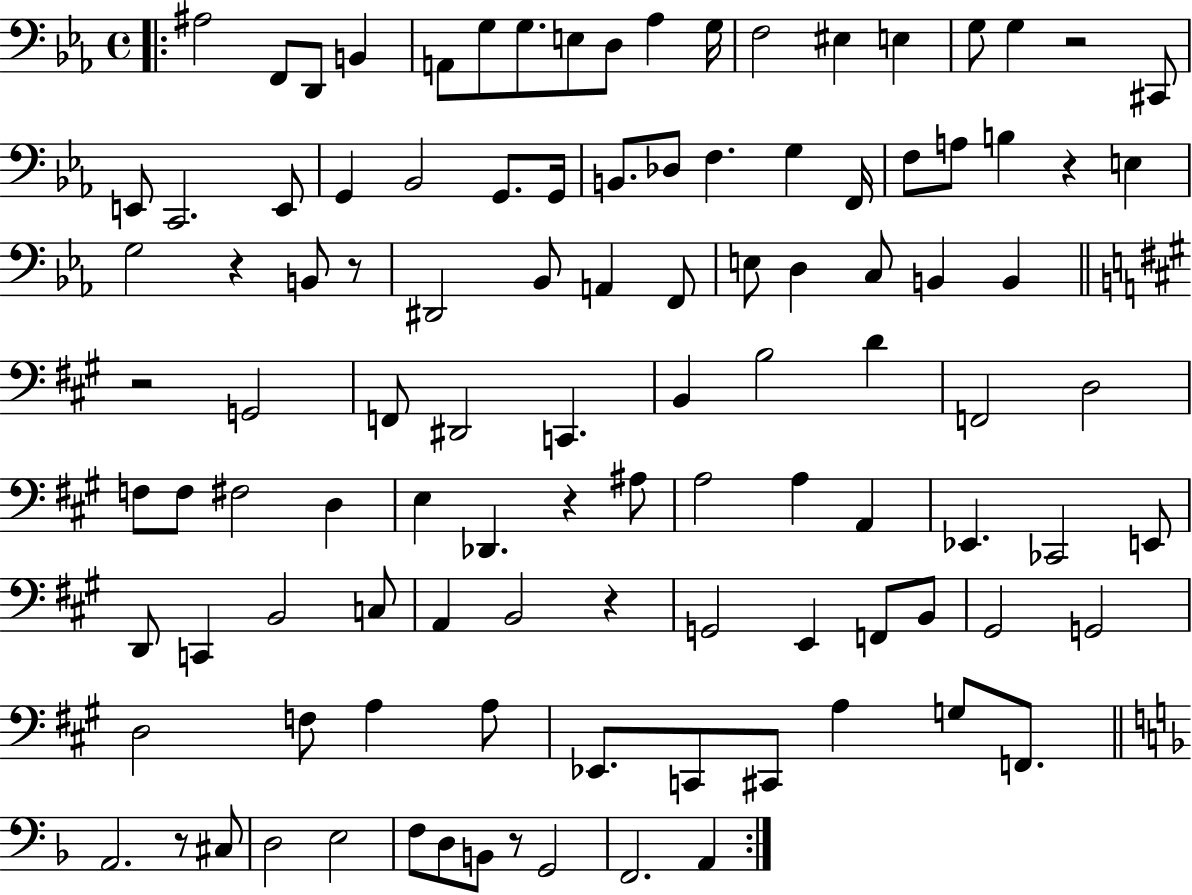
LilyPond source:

{
  \clef bass
  \time 4/4
  \defaultTimeSignature
  \key ees \major
  \repeat volta 2 { \bar ".|:" ais2 f,8 d,8 b,4 | a,8 g8 g8. e8 d8 aes4 g16 | f2 eis4 e4 | g8 g4 r2 cis,8 | \break e,8 c,2. e,8 | g,4 bes,2 g,8. g,16 | b,8. des8 f4. g4 f,16 | f8 a8 b4 r4 e4 | \break g2 r4 b,8 r8 | dis,2 bes,8 a,4 f,8 | e8 d4 c8 b,4 b,4 | \bar "||" \break \key a \major r2 g,2 | f,8 dis,2 c,4. | b,4 b2 d'4 | f,2 d2 | \break f8 f8 fis2 d4 | e4 des,4. r4 ais8 | a2 a4 a,4 | ees,4. ces,2 e,8 | \break d,8 c,4 b,2 c8 | a,4 b,2 r4 | g,2 e,4 f,8 b,8 | gis,2 g,2 | \break d2 f8 a4 a8 | ees,8. c,8 cis,8 a4 g8 f,8. | \bar "||" \break \key d \minor a,2. r8 cis8 | d2 e2 | f8 d8 b,8 r8 g,2 | f,2. a,4 | \break }
}